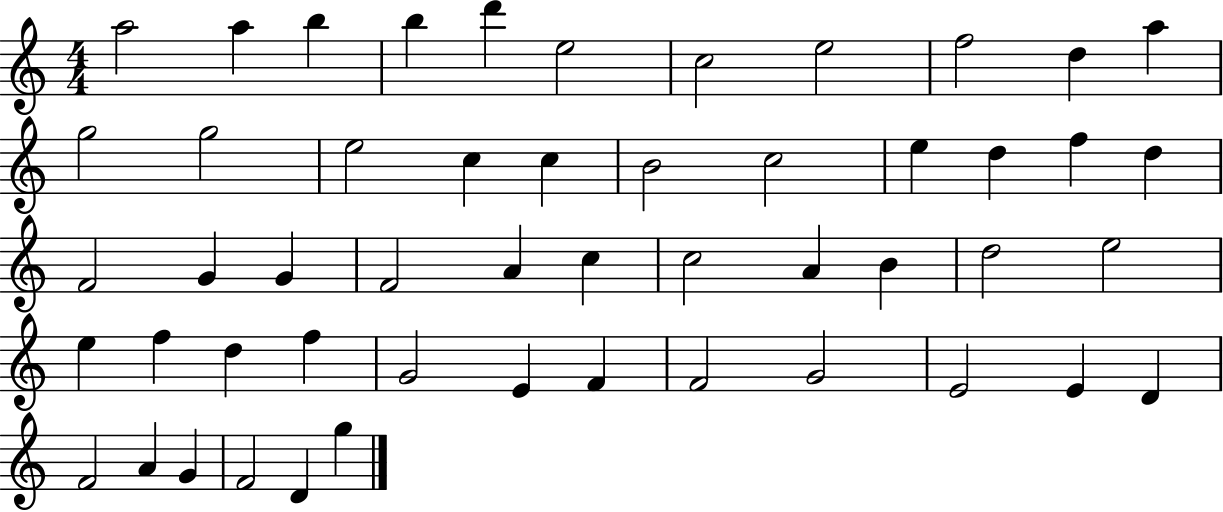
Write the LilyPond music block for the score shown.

{
  \clef treble
  \numericTimeSignature
  \time 4/4
  \key c \major
  a''2 a''4 b''4 | b''4 d'''4 e''2 | c''2 e''2 | f''2 d''4 a''4 | \break g''2 g''2 | e''2 c''4 c''4 | b'2 c''2 | e''4 d''4 f''4 d''4 | \break f'2 g'4 g'4 | f'2 a'4 c''4 | c''2 a'4 b'4 | d''2 e''2 | \break e''4 f''4 d''4 f''4 | g'2 e'4 f'4 | f'2 g'2 | e'2 e'4 d'4 | \break f'2 a'4 g'4 | f'2 d'4 g''4 | \bar "|."
}